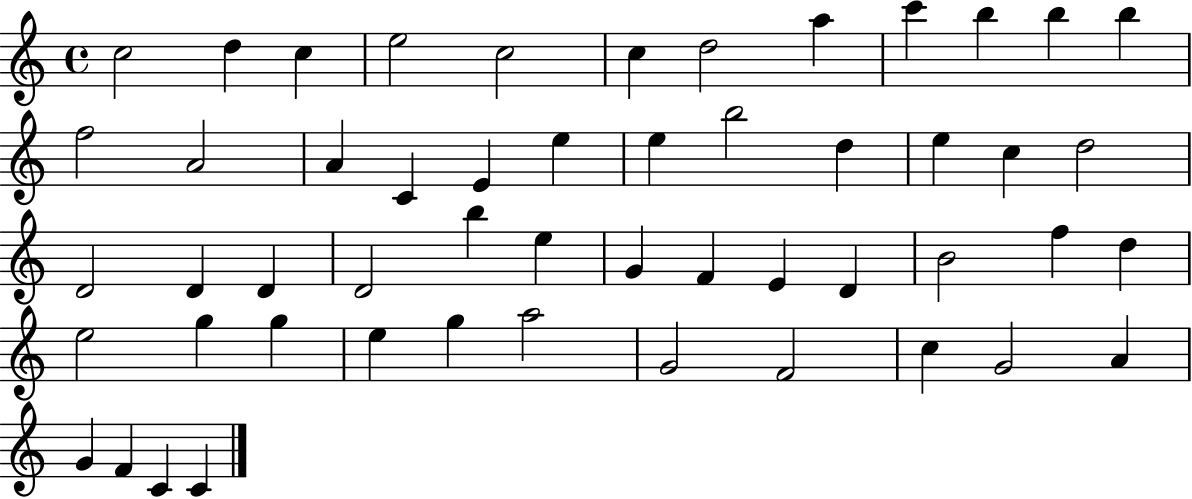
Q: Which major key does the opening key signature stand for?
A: C major